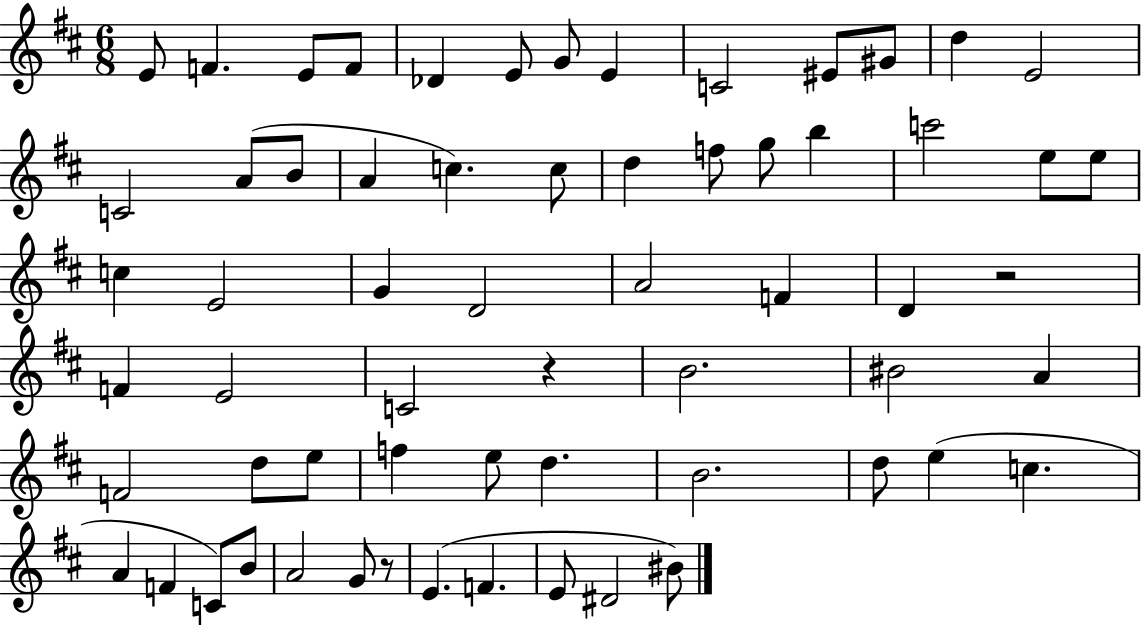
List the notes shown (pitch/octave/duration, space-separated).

E4/e F4/q. E4/e F4/e Db4/q E4/e G4/e E4/q C4/h E#4/e G#4/e D5/q E4/h C4/h A4/e B4/e A4/q C5/q. C5/e D5/q F5/e G5/e B5/q C6/h E5/e E5/e C5/q E4/h G4/q D4/h A4/h F4/q D4/q R/h F4/q E4/h C4/h R/q B4/h. B#4/h A4/q F4/h D5/e E5/e F5/q E5/e D5/q. B4/h. D5/e E5/q C5/q. A4/q F4/q C4/e B4/e A4/h G4/e R/e E4/q. F4/q. E4/e D#4/h B#4/e